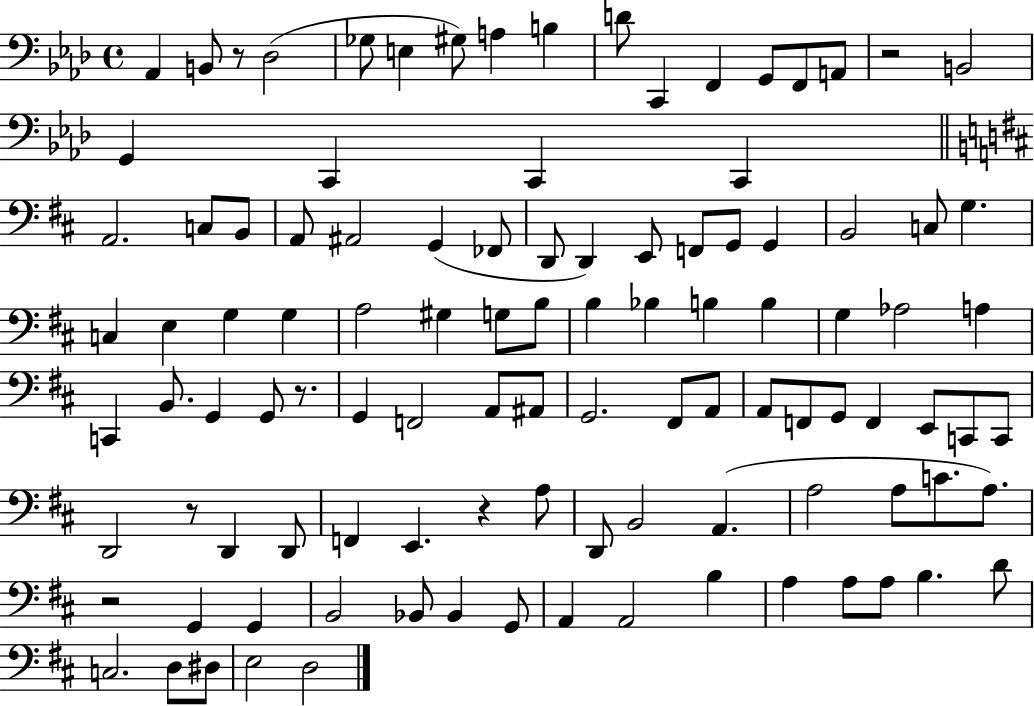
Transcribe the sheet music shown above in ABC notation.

X:1
T:
M:C
L:1/8
K:Ab clef=bass
A,,2 =B,, z (D,4 | _G, =E,2 ^G,) =A,2 =B,2 | =D C,,2 F,,2 G,, F,, =A,, | z4 =B,,4 |
G,,2 C,,2 C,,2 C,,2 ||
K:Bm clef=bass
A,,6 =C, B,, | A,, ^A,,4 (G,,2 _F,, | D,, D,,2) E,, =F,, G,, G,,2 | B,,4 =C, G,3 |
=C,2 E,2 G,2 G,2 | A,4 ^G,2 =G, B, | B,2 _B,2 =B,2 =B,2 | G,2 _A,4 =A,2 |
=C,,2 B,,3/2 G,,2 G,, z3/2 | G,,2 =F,,4 A,, ^A,, | G,,6 F,, A,, | A,, =F,, G,, =F,,2 E,, =C,, =C,, |
D,,4 z D,,2 D,, | =F,,2 E,,3 z2 A, | D,, B,,4 (A,,3 | A,4 A, =C3/2 A,3/2) |
z4 G,,2 G,,2 | B,,4 _B,, _B,,2 G,, | A,,2 A,,4 B,2 | A,2 A, A, B,3 D |
=C,6 D, ^D, | E,4 D,4 |]